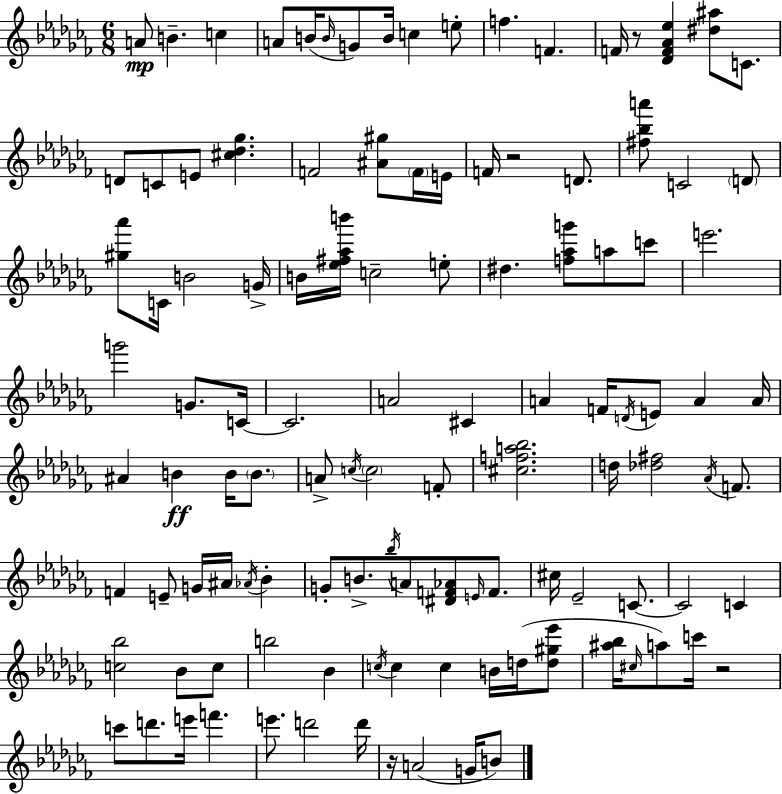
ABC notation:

X:1
T:
M:6/8
L:1/8
K:Abm
!mp!=A !tenuto!=B3 =c2 | =A (=B/2 {=B/2} =G) =B/2 =c2 .=e | =f3 =F3 | =F/2 z [D=FAe]2 [^d^a] =C3/2 |
=D =C =E [^c_dg]3 | =F4 [^A^g] =F/2 =E/2 | =F/2 z4 =D3/2 | [^fb=a'] =C4 =D |
[^ga'] =C/2 =B4 !accent!=G/2 | =B/2 [e^fa=b']/2 !tenuto!=c4 .=e | ^d3 [=fa=g'] =a =c' | =e'6 |
=g'4 =G3/2 =C/2- | =C6 | =A4 ^C2 | =A2 =F/2 {/=D/2} =E =A2 =A/2 |
^A2 !ff!=B2 =B/2 =B3/2 | !accent!=A {/=c/2} =c4 .=F | [^c=f=ab]6 | =d/2 [_d^f]4 {/A/2} =F3/2 |
=F2 !tenuto!=E =G/2 ^A/2 {/_A/2} .B2 | .=G !accent!=B3/2 {/_b/2} =A [^D=F_A] {=E/2} =F3/2 | ^c/2 !tenuto!E4 =C3/2- | =C4 =C2 |
[=cb]4 B =c | =b4 _B2 | {/=c/2} =c2 =c2 =B/2 (=d/2 [=d^ge'] | [^ab]/2 {^c/2} =a) =c'/2 z4 |
=c' =d'3/2 =e'/2 =f'3 | =e'3/2 =d'4 =d'/2 | z/2 (=A4 =G/2 =B) |]